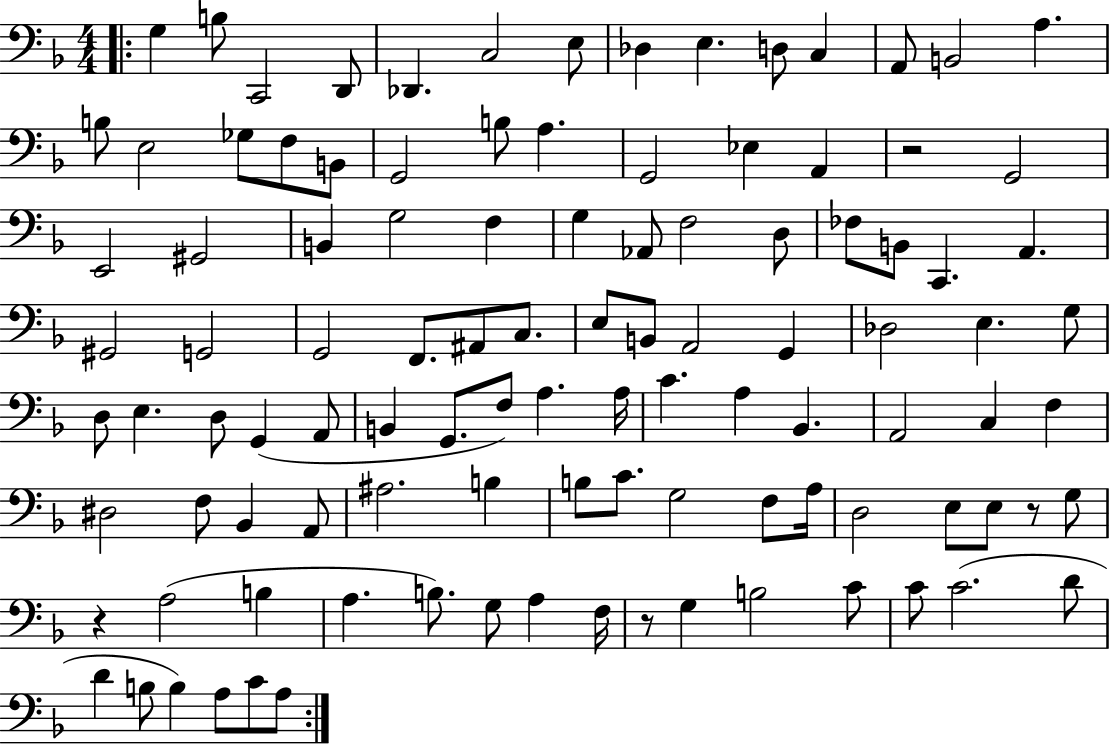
X:1
T:
M:4/4
L:1/8
K:F clef=bass
|: G,2 =B, C,,4 D,, | _D,,3 C,4 E, | _D,2 E,3 =D, C,2 | A,, =B,,4 A,3 |
=B, E,4 _G, F, =B,, | G,,4 =B, A,3 | G,,4 _E,2 A,,2 | z4 G,,4 |
E,,4 ^G,,4 | =B,,2 G,4 F,2 | G,2 _A,, F,4 D, | _F, =B,, C,,3 A,,3 |
^G,,4 =G,,4 | G,,4 F,,3/2 ^A,, C,3/2 | E, =B,, A,,4 G,,2 | _D,4 E,3 G, |
D, E,3 D, (G,,2 A,, | =B,,2 G,,3/2 F,) A,3 A,/2 | C3 A,2 B,,3 | A,,4 C,2 F,2 |
^D,4 F, B,,2 A,, | ^A,6 =B,2 | =B, C3/2 G,4 F, A,/2 | D,4 E, E, z G, |
z2 (A,4 =B,2 | A,3 =B,3/2) G, A,2 F,/2 | z G,2 =B,4 C | C (C6 D |
D2 =B, =B,2) A, C A, :|